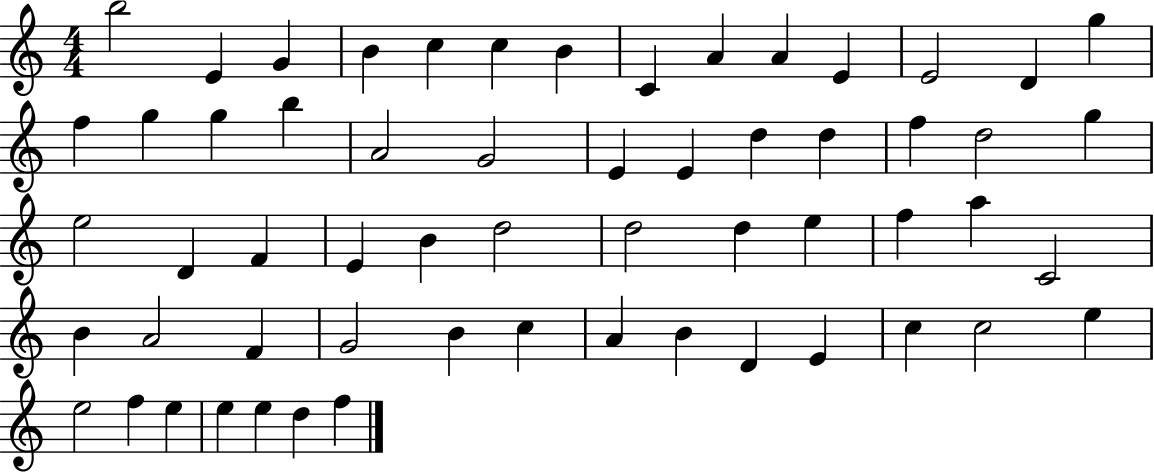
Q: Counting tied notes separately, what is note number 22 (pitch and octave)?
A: E4